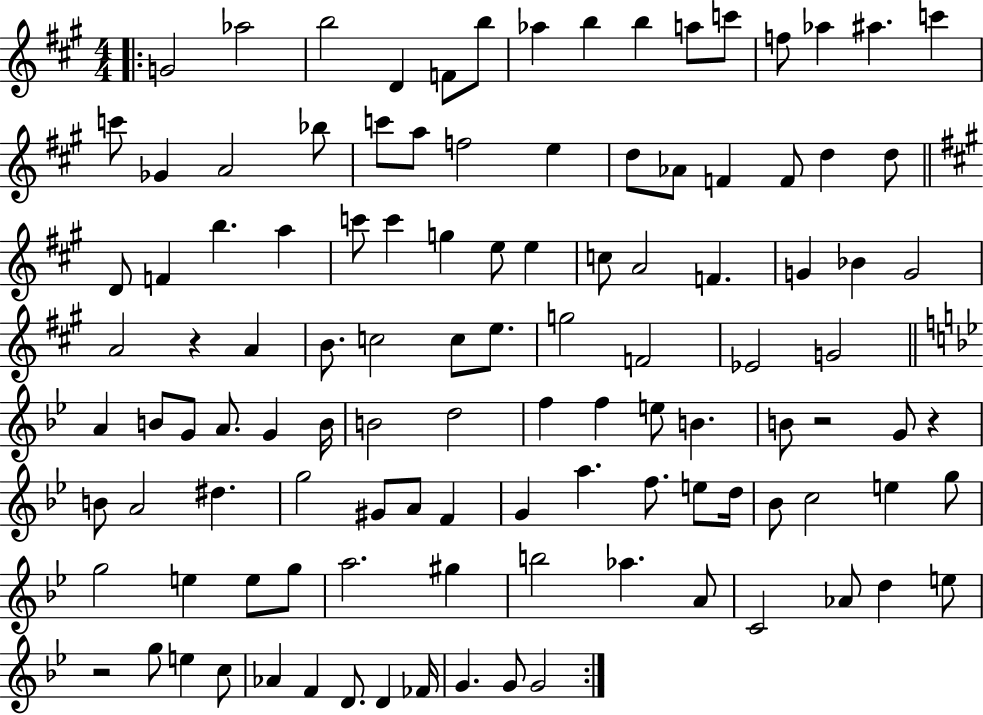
{
  \clef treble
  \numericTimeSignature
  \time 4/4
  \key a \major
  \repeat volta 2 { \bar ".|:" g'2 aes''2 | b''2 d'4 f'8 b''8 | aes''4 b''4 b''4 a''8 c'''8 | f''8 aes''4 ais''4. c'''4 | \break c'''8 ges'4 a'2 bes''8 | c'''8 a''8 f''2 e''4 | d''8 aes'8 f'4 f'8 d''4 d''8 | \bar "||" \break \key a \major d'8 f'4 b''4. a''4 | c'''8 c'''4 g''4 e''8 e''4 | c''8 a'2 f'4. | g'4 bes'4 g'2 | \break a'2 r4 a'4 | b'8. c''2 c''8 e''8. | g''2 f'2 | ees'2 g'2 | \break \bar "||" \break \key g \minor a'4 b'8 g'8 a'8. g'4 b'16 | b'2 d''2 | f''4 f''4 e''8 b'4. | b'8 r2 g'8 r4 | \break b'8 a'2 dis''4. | g''2 gis'8 a'8 f'4 | g'4 a''4. f''8. e''8 d''16 | bes'8 c''2 e''4 g''8 | \break g''2 e''4 e''8 g''8 | a''2. gis''4 | b''2 aes''4. a'8 | c'2 aes'8 d''4 e''8 | \break r2 g''8 e''4 c''8 | aes'4 f'4 d'8. d'4 fes'16 | g'4. g'8 g'2 | }
}